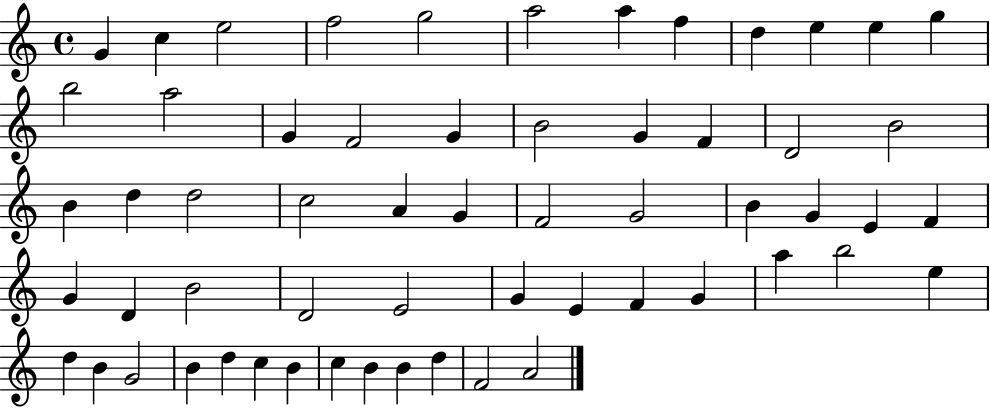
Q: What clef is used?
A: treble